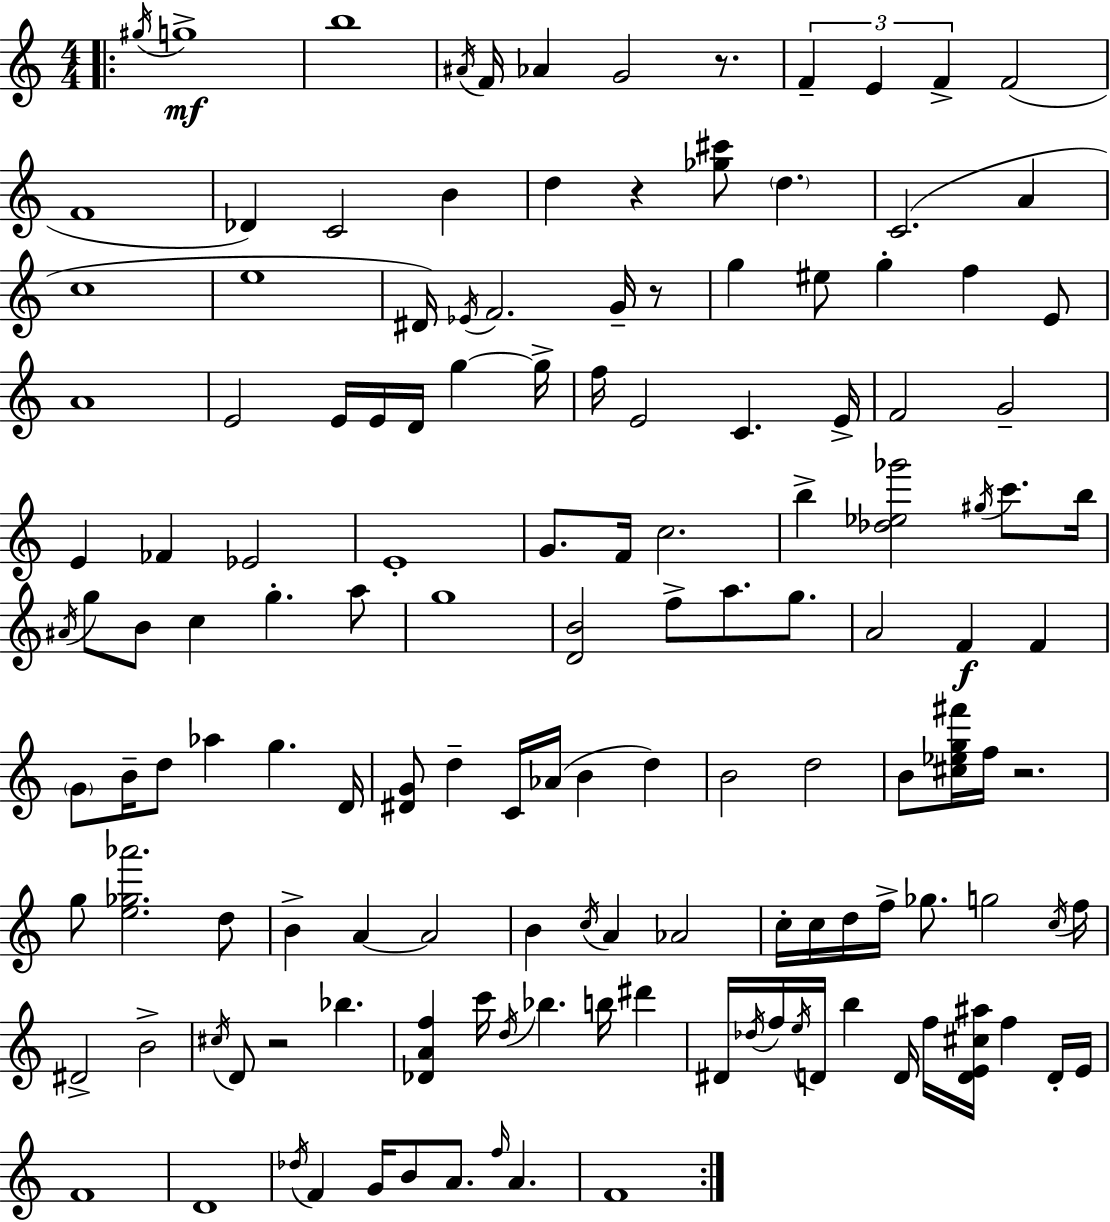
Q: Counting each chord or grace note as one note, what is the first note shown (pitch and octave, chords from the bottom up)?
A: G#5